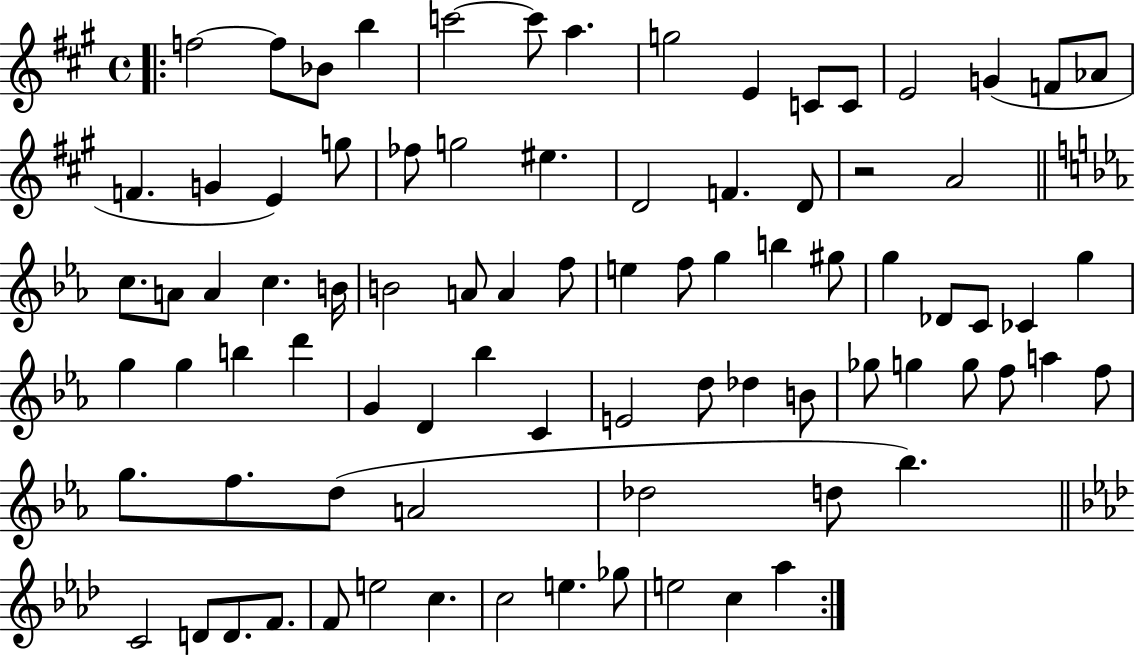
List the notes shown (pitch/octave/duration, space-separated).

F5/h F5/e Bb4/e B5/q C6/h C6/e A5/q. G5/h E4/q C4/e C4/e E4/h G4/q F4/e Ab4/e F4/q. G4/q E4/q G5/e Fb5/e G5/h E#5/q. D4/h F4/q. D4/e R/h A4/h C5/e. A4/e A4/q C5/q. B4/s B4/h A4/e A4/q F5/e E5/q F5/e G5/q B5/q G#5/e G5/q Db4/e C4/e Cb4/q G5/q G5/q G5/q B5/q D6/q G4/q D4/q Bb5/q C4/q E4/h D5/e Db5/q B4/e Gb5/e G5/q G5/e F5/e A5/q F5/e G5/e. F5/e. D5/e A4/h Db5/h D5/e Bb5/q. C4/h D4/e D4/e. F4/e. F4/e E5/h C5/q. C5/h E5/q. Gb5/e E5/h C5/q Ab5/q